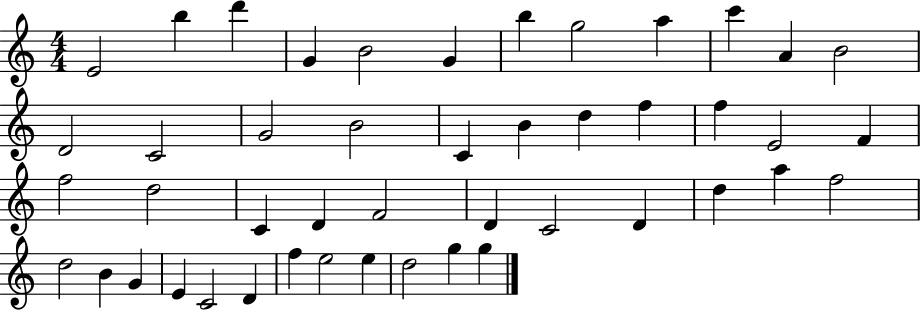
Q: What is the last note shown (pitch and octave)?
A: G5